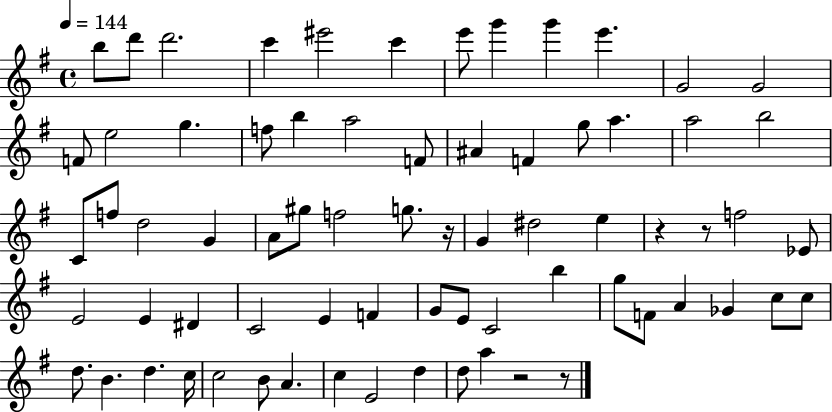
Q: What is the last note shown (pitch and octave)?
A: A5